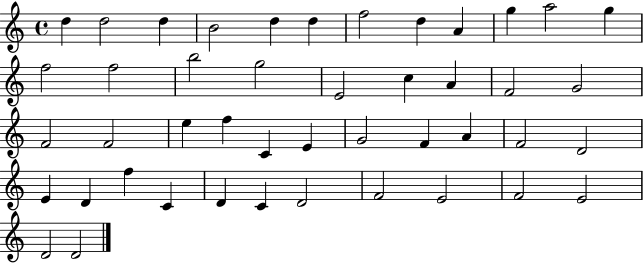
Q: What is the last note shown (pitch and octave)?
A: D4